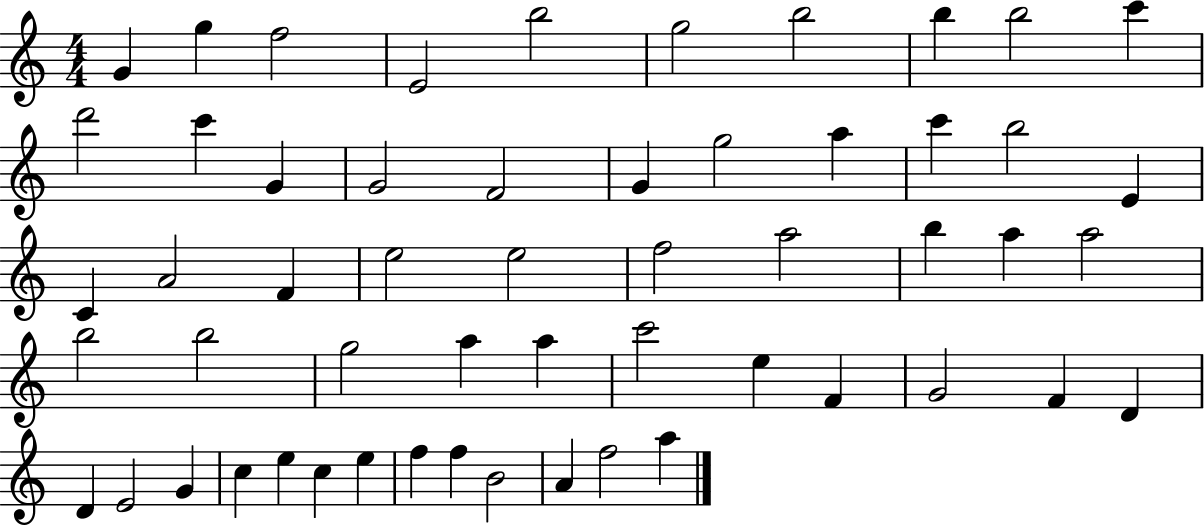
{
  \clef treble
  \numericTimeSignature
  \time 4/4
  \key c \major
  g'4 g''4 f''2 | e'2 b''2 | g''2 b''2 | b''4 b''2 c'''4 | \break d'''2 c'''4 g'4 | g'2 f'2 | g'4 g''2 a''4 | c'''4 b''2 e'4 | \break c'4 a'2 f'4 | e''2 e''2 | f''2 a''2 | b''4 a''4 a''2 | \break b''2 b''2 | g''2 a''4 a''4 | c'''2 e''4 f'4 | g'2 f'4 d'4 | \break d'4 e'2 g'4 | c''4 e''4 c''4 e''4 | f''4 f''4 b'2 | a'4 f''2 a''4 | \break \bar "|."
}